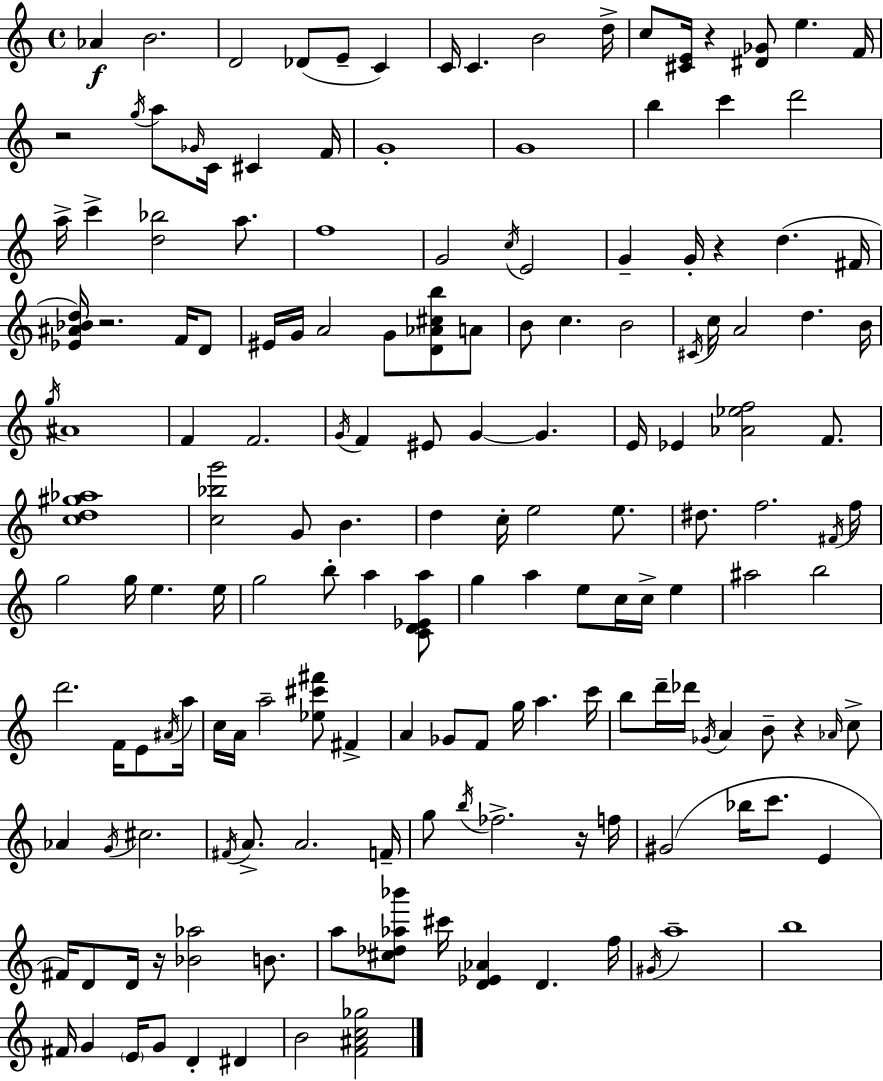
X:1
T:
M:C
L:1/8
K:Am
!f!_A2 B6 | D4 (_D !tenuto!E C2) | C/2 C3 B4 !accent!d/2 | c [^CE]/2 z2 [^D_G] e3 F/2 |
z4 {/g/2} a {_G/2} C/2 ^C2 F/2 | .G8 | G8 | b2 c'2 d'4 |
!accent!a/2 !accent!c'2 [d_b]4 a3/2 | f8 | G4 {/c/2} E4 | !tenuto!G2 .G/2 z2 (d3 ^F/2 |
[_E^A_Bd]/2) z6 F/2 D | ^E/2 G/2 A4 G [D_A^cb] =A | B c3 B4 | {/^C/2} =c/2 A4 d3 B/2 |
{/g/2} ^A8 | F2 F6 | {/G/2} F2 ^E G2- G3 | E/2 _E2 [_A_ef]4 F3/2 |
[cd^g_a]8 | [c_bg']4 G =B3 | d2 .c/2 e4 e3/2 | ^d3/2 f6 {/^F/2} =f/2 |
g4 g/2 e3 e/2 | g4 .b a2 [CD_Ea] | g2 a2 e c/2 !accent!c/2 e2 | ^a4 b4 |
d'6 F/2 E {/^A/2} =a/2 | c/2 A/2 !tenuto!a4 [_e^c'^f'] !accent!^F2 | A2 _G F =g/2 a3 c'/2 | b !tenuto!d'/2 _d'/2 {/_G/2} A2 !tenuto!B z2 {_A/2} !accent!c |
_A2 {/G/2} ^c6 | {/^F/2} !accent!A3/2 A6 !tenuto!=F/2 | g {/b/2} !accent!_f6 z/2 =f/2 | (^G4 _b/2 c'3/2 E2 |
^F/2) D D/2 z/2 [_B_a]4 =B3/2 | a [^c_d_a_b'] ^c'/2 [=D_E_A]2 =D3 f/2 | {/^G/2} !tenuto!a8 | b8 |
^F/2 G2 E/2 G .D2 ^D2 | B4 [F^Ac_g]4 |]